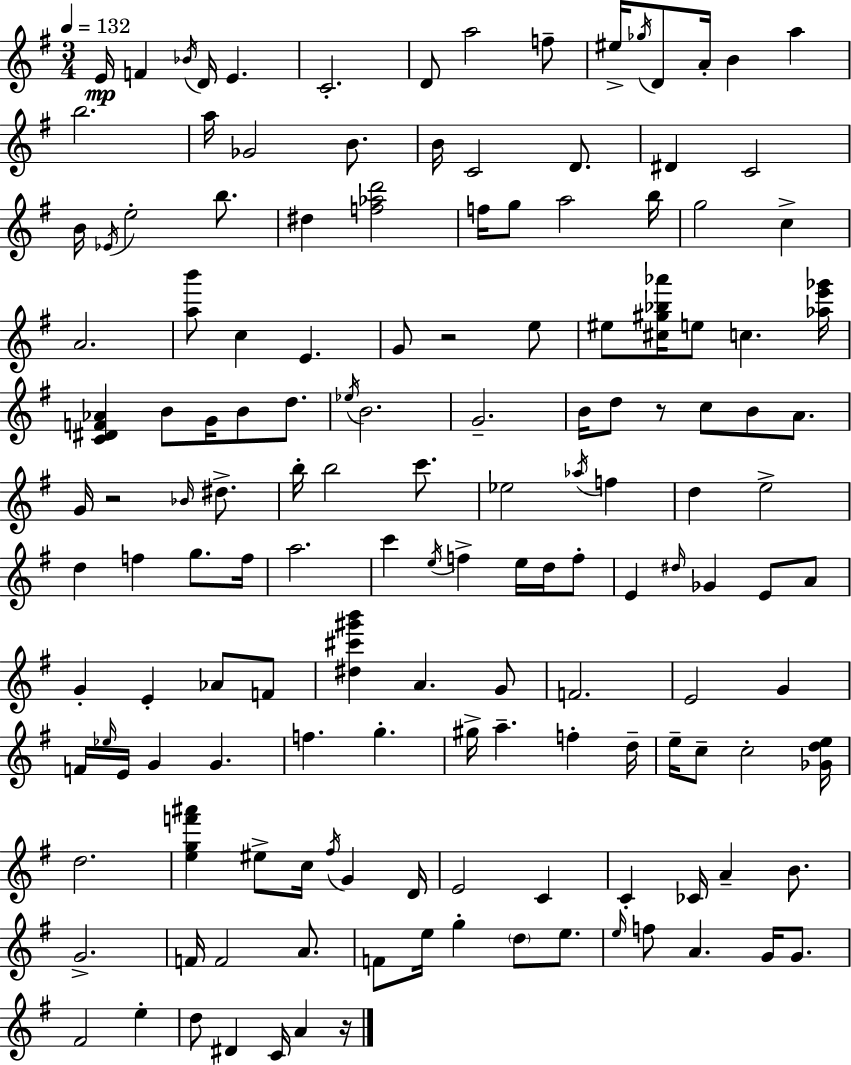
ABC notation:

X:1
T:
M:3/4
L:1/8
Q:1/4=132
K:Em
!mp!E/2 =F2 {/_B/2} D/2 E3 | .C6 | D a4 !tenuto!=f | !accent!^e/2 {/_g/2} D .A/2 B2 a2 |
b6 | a/2 _G4 B3/2 | B/2 C4 D3/2 | ^D2 C4 |
B/2 {/_E/2} .=e4 b3/2 | ^d2 [=f_a=d']4 | =f/2 g a4 b/2 | g4 !accent!c2 |
A6 | [ab'] c2 E3 | G z4 e | ^e [^c^g_b_a']/2 =e =c3 [_a=e'_g']/2 |
[C^D=F_A]2 B G/2 B =d3/2 | {/_e/2} B6 | !tenuto!G6 | B/2 d z c B A3/2 |
G/2 z4 {_B/2} !accent!^d3/2 | .b/2 b4 c'3/2 | _e4 {/_a/2} =f2 | d2 !accent!e4 |
d2 =f2 g3/2 =f/2 | a6 | c'2 {/e/2} !accent!=f2 e/2 d/2 .=f | E2 {^d/2} _G2 E A |
.G2 .E2 _A =F | [^d^c'^g'b']2 A3 =G | =F6 | E4 G2 |
=F/2 {_e/2} =E/2 G2 G3 | =f3 .g3 | !accent!^g/2 !tenuto!a3 .=f2 !tenuto!d/2 | !tenuto!e/2 !tenuto!c .c4 [_Gde]/2 |
d6 | [eg=f'^a']2 !accent!^e c/2 {/^f/2} G2 D/2 | E4 C2 | .C2 _C/2 !tenuto!A2 B3/2 |
!accent!G6 | =F/2 =F4 A3/2 | =F e/2 .g2 d e3/2 | {e/2} =f A3 G/2 G3/2 |
F4 .e2 | d ^D2 C/2 A2 z/2 |]